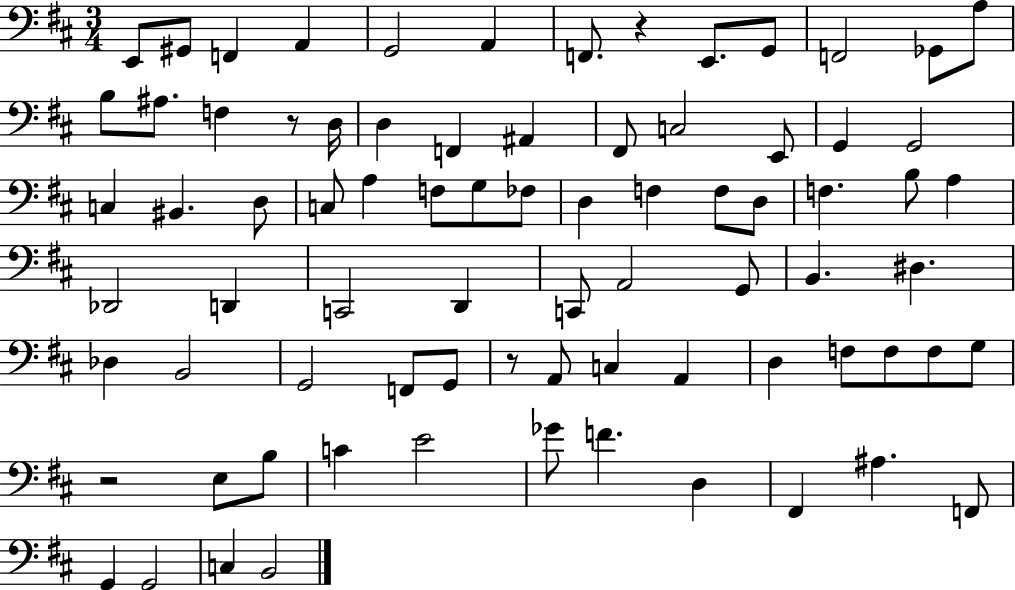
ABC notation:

X:1
T:
M:3/4
L:1/8
K:D clef=bass
E,, ^G,, =F,,2 A,,2 | G,,4 A,,2 | =F,,3/2 z2 E,,3/2 G,, | =F,,4 _G,, A, |
B, ^A,3/2 =F,2 z D,/2 | D,2 =F,,2 ^A,,2 | F,, =C,4 E,, | G,,2 G,,4 |
=C,2 ^B,,3 D, | =C, A,2 =F, G, _F, | D,2 =F,2 =F, D, | =F,3 B, A,2 |
_D,,4 =D,,2 | =C,,4 D,,2 | =C,, A,,4 G,, | B,,3 ^D,3 |
_D,2 B,,4 | G,,4 =F,, G,, | z A,, =C,2 A,,2 | D,2 =F, =F, =F, G, |
z4 E, B, | =C2 E4 | _G =F3 D,2 | F,,2 ^A,3 =F,, |
G,,2 G,,4 | =C,2 B,,4 |]